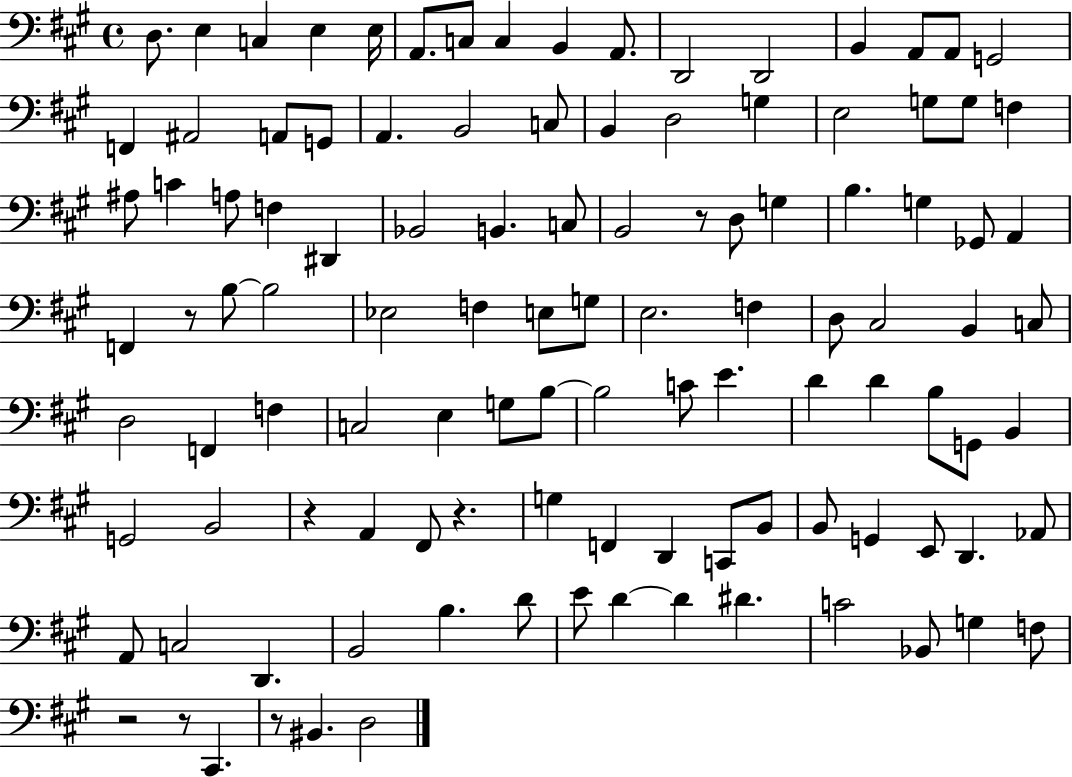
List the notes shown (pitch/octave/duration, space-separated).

D3/e. E3/q C3/q E3/q E3/s A2/e. C3/e C3/q B2/q A2/e. D2/h D2/h B2/q A2/e A2/e G2/h F2/q A#2/h A2/e G2/e A2/q. B2/h C3/e B2/q D3/h G3/q E3/h G3/e G3/e F3/q A#3/e C4/q A3/e F3/q D#2/q Bb2/h B2/q. C3/e B2/h R/e D3/e G3/q B3/q. G3/q Gb2/e A2/q F2/q R/e B3/e B3/h Eb3/h F3/q E3/e G3/e E3/h. F3/q D3/e C#3/h B2/q C3/e D3/h F2/q F3/q C3/h E3/q G3/e B3/e B3/h C4/e E4/q. D4/q D4/q B3/e G2/e B2/q G2/h B2/h R/q A2/q F#2/e R/q. G3/q F2/q D2/q C2/e B2/e B2/e G2/q E2/e D2/q. Ab2/e A2/e C3/h D2/q. B2/h B3/q. D4/e E4/e D4/q D4/q D#4/q. C4/h Bb2/e G3/q F3/e R/h R/e C#2/q. R/e B#2/q. D3/h